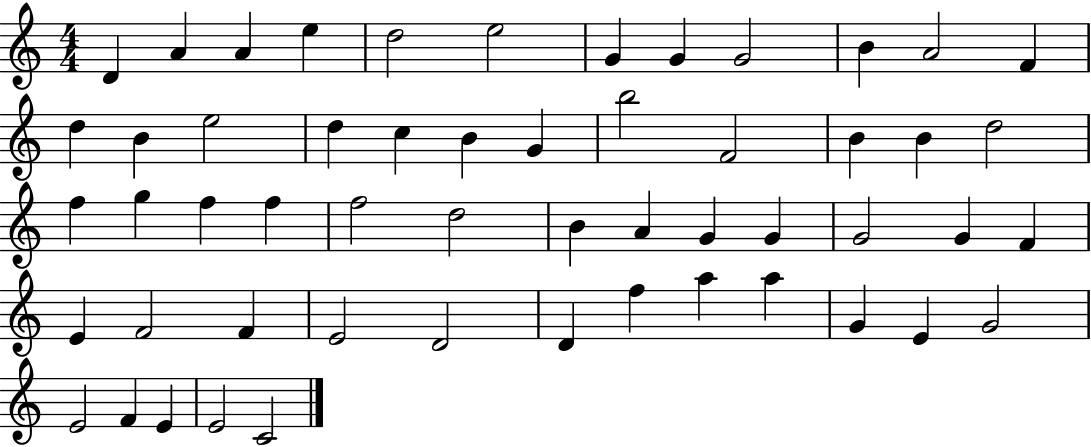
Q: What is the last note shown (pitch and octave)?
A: C4